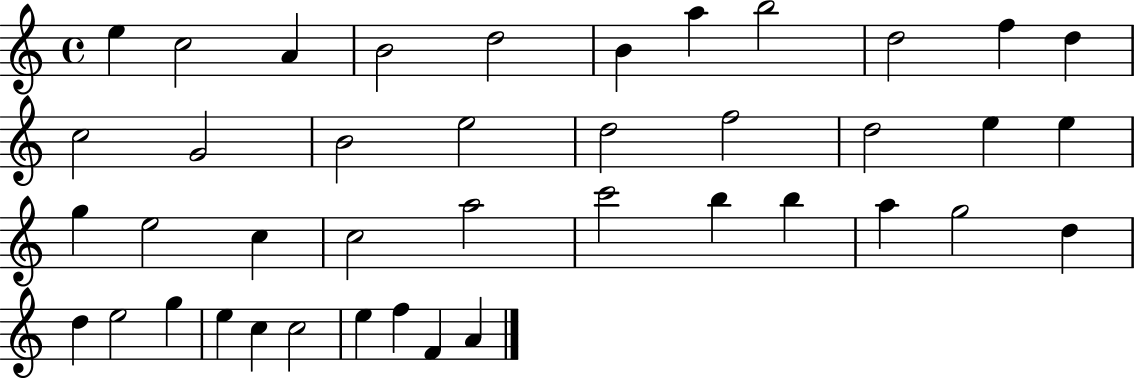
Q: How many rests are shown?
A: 0